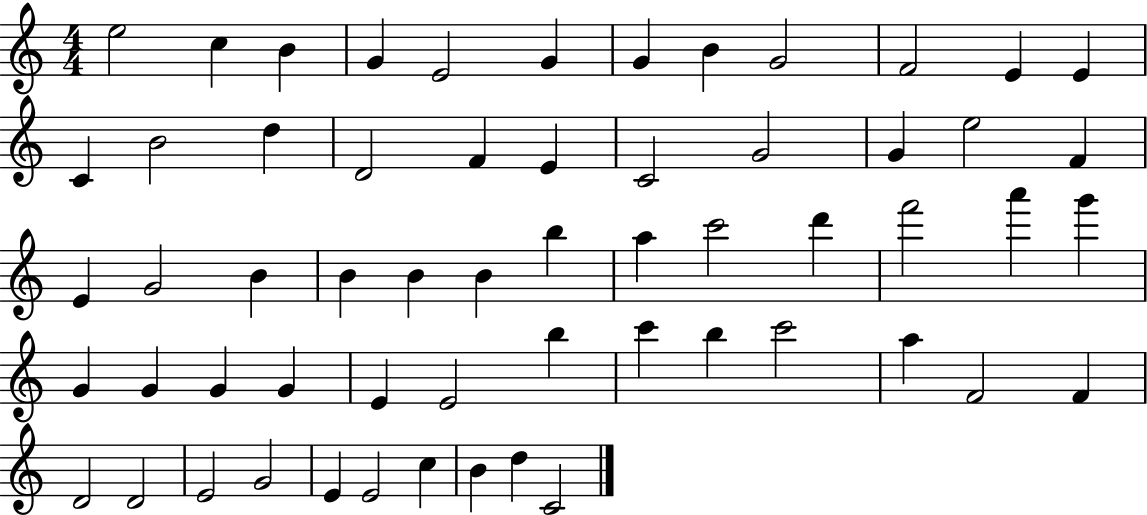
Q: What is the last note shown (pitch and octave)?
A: C4